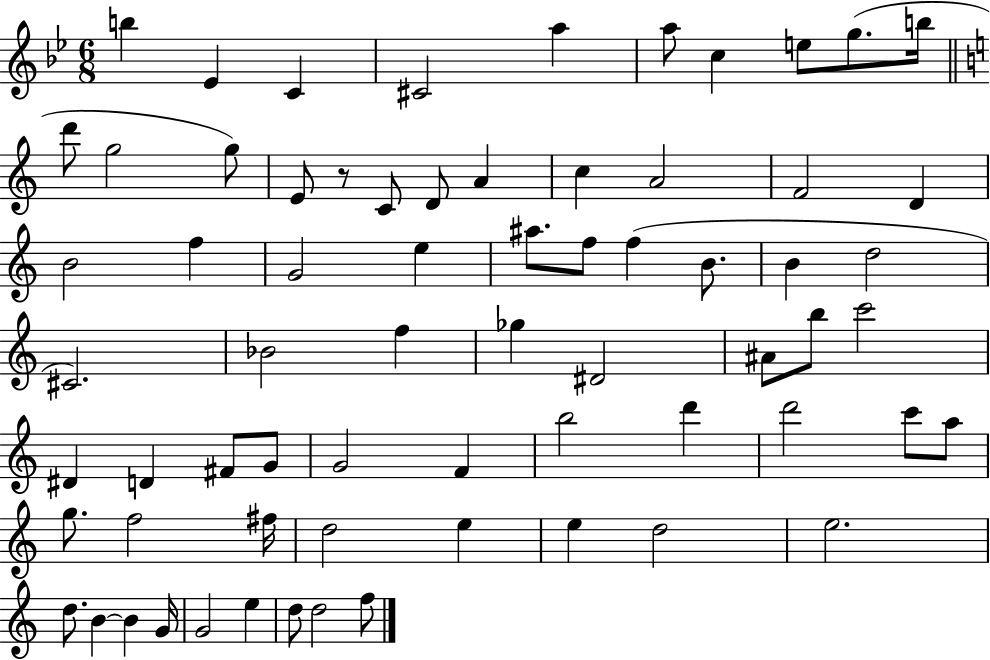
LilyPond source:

{
  \clef treble
  \numericTimeSignature
  \time 6/8
  \key bes \major
  b''4 ees'4 c'4 | cis'2 a''4 | a''8 c''4 e''8 g''8.( b''16 | \bar "||" \break \key c \major d'''8 g''2 g''8) | e'8 r8 c'8 d'8 a'4 | c''4 a'2 | f'2 d'4 | \break b'2 f''4 | g'2 e''4 | ais''8. f''8 f''4( b'8. | b'4 d''2 | \break cis'2.) | bes'2 f''4 | ges''4 dis'2 | ais'8 b''8 c'''2 | \break dis'4 d'4 fis'8 g'8 | g'2 f'4 | b''2 d'''4 | d'''2 c'''8 a''8 | \break g''8. f''2 fis''16 | d''2 e''4 | e''4 d''2 | e''2. | \break d''8. b'4~ b'4 g'16 | g'2 e''4 | d''8 d''2 f''8 | \bar "|."
}